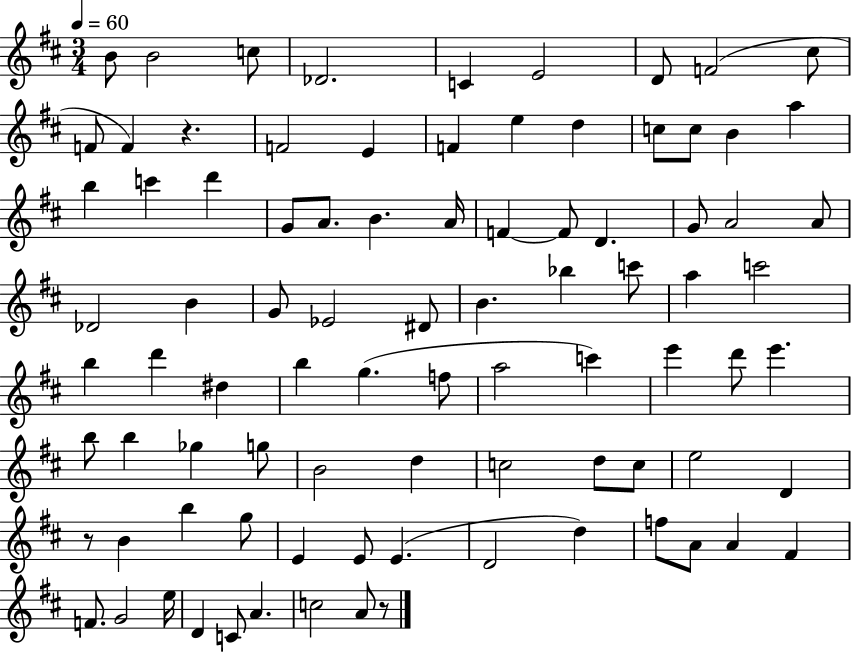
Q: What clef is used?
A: treble